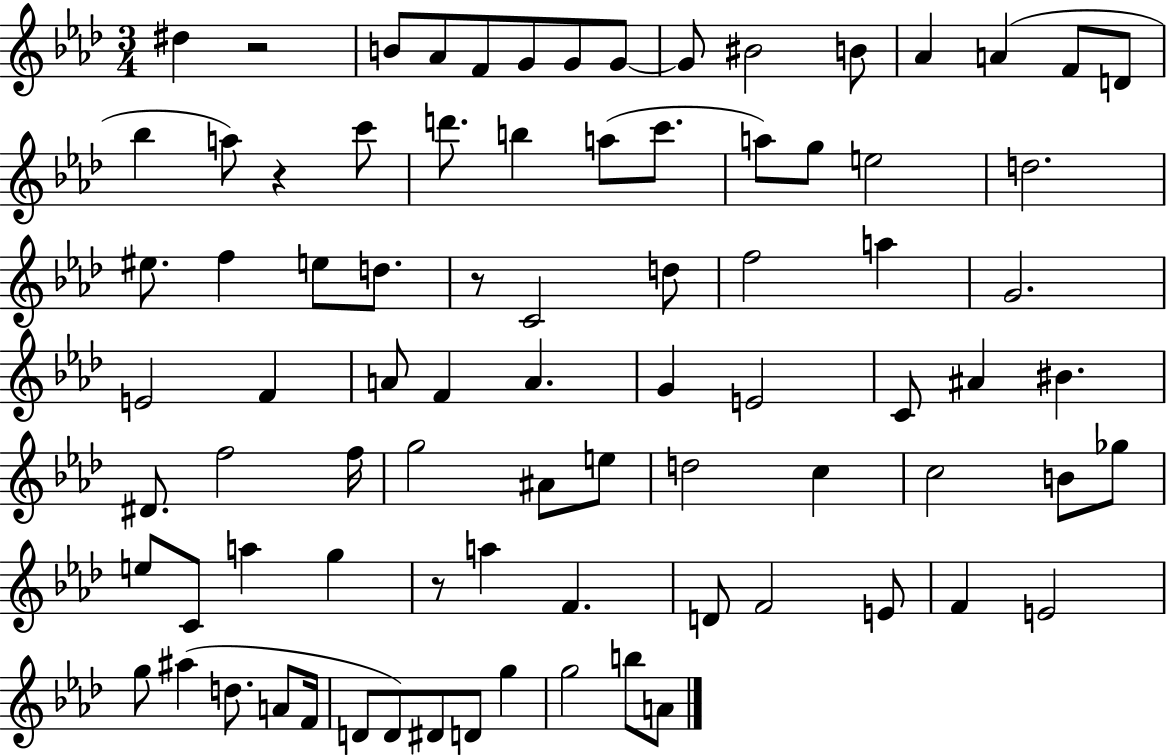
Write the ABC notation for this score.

X:1
T:
M:3/4
L:1/8
K:Ab
^d2 z4 | =B A F G G G- | G ^B4 =B | A2 (=A2 F =D |
b2 =a) z2 c' | =d'3/2 =b2 (=a c'3/2 | =a) g =e4 | =d6 |
^e3/2 f2 =e =d3/2 | z C4 =d | f4 =a2 | G6 |
=E4 F2 | =A F2 =A3 | G2 =E4 | C ^A2 ^B3 |
^D3/2 f4 f/2 | g4 ^A =e | =d4 c2 | c4 =B _g |
=e C =a2 g2 | z =a2 F3 | =D F4 =E | F2 =E4 |
g (^a2 =d3/2 =A F/2 | =D =D) ^D =D g2 | g4 =b =A |]